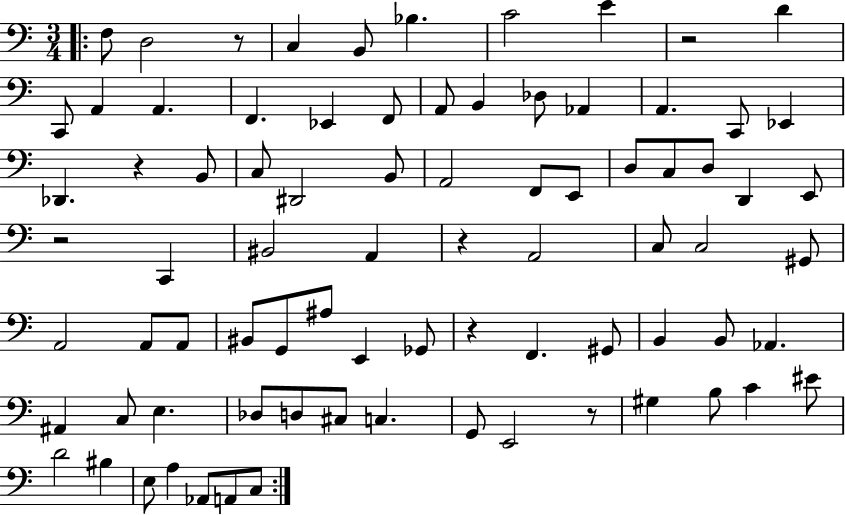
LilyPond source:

{
  \clef bass
  \numericTimeSignature
  \time 3/4
  \key c \major
  \repeat volta 2 { \bar ".|:" f8 d2 r8 | c4 b,8 bes4. | c'2 e'4 | r2 d'4 | \break c,8 a,4 a,4. | f,4. ees,4 f,8 | a,8 b,4 des8 aes,4 | a,4. c,8 ees,4 | \break des,4. r4 b,8 | c8 dis,2 b,8 | a,2 f,8 e,8 | d8 c8 d8 d,4 e,8 | \break r2 c,4 | bis,2 a,4 | r4 a,2 | c8 c2 gis,8 | \break a,2 a,8 a,8 | bis,8 g,8 ais8 e,4 ges,8 | r4 f,4. gis,8 | b,4 b,8 aes,4. | \break ais,4 c8 e4. | des8 d8 cis8 c4. | g,8 e,2 r8 | gis4 b8 c'4 eis'8 | \break d'2 bis4 | e8 a4 aes,8 a,8 c8 | }
}